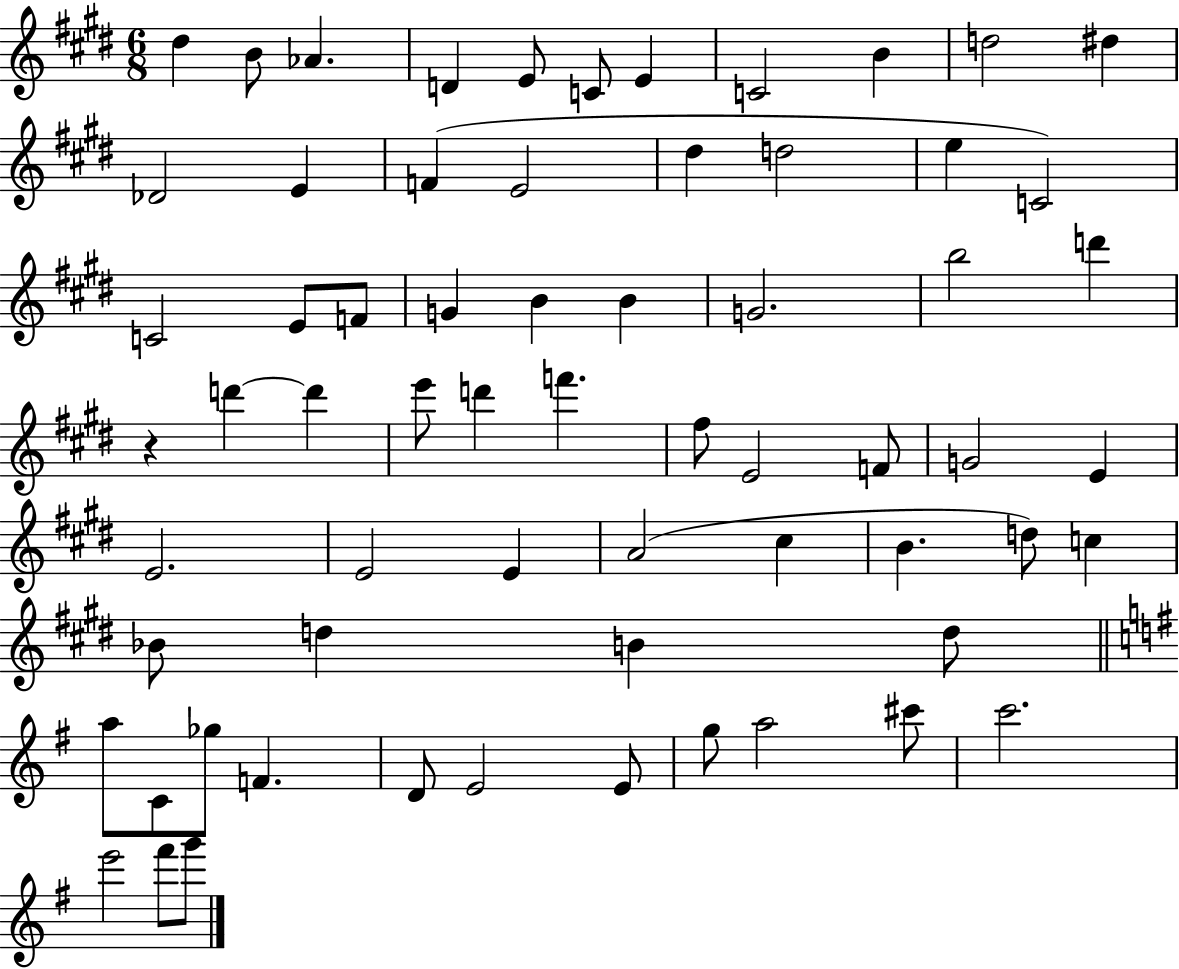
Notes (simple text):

D#5/q B4/e Ab4/q. D4/q E4/e C4/e E4/q C4/h B4/q D5/h D#5/q Db4/h E4/q F4/q E4/h D#5/q D5/h E5/q C4/h C4/h E4/e F4/e G4/q B4/q B4/q G4/h. B5/h D6/q R/q D6/q D6/q E6/e D6/q F6/q. F#5/e E4/h F4/e G4/h E4/q E4/h. E4/h E4/q A4/h C#5/q B4/q. D5/e C5/q Bb4/e D5/q B4/q D5/e A5/e C4/e Gb5/e F4/q. D4/e E4/h E4/e G5/e A5/h C#6/e C6/h. E6/h F#6/e G6/e